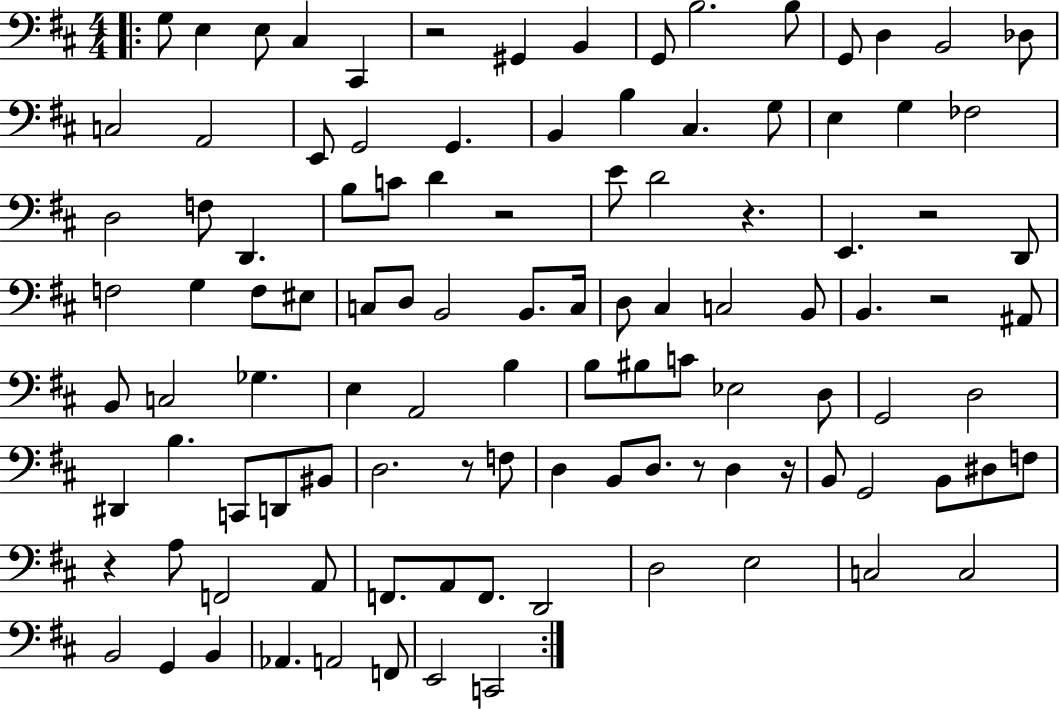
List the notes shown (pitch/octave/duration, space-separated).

G3/e E3/q E3/e C#3/q C#2/q R/h G#2/q B2/q G2/e B3/h. B3/e G2/e D3/q B2/h Db3/e C3/h A2/h E2/e G2/h G2/q. B2/q B3/q C#3/q. G3/e E3/q G3/q Fb3/h D3/h F3/e D2/q. B3/e C4/e D4/q R/h E4/e D4/h R/q. E2/q. R/h D2/e F3/h G3/q F3/e E#3/e C3/e D3/e B2/h B2/e. C3/s D3/e C#3/q C3/h B2/e B2/q. R/h A#2/e B2/e C3/h Gb3/q. E3/q A2/h B3/q B3/e B#3/e C4/e Eb3/h D3/e G2/h D3/h D#2/q B3/q. C2/e D2/e B#2/e D3/h. R/e F3/e D3/q B2/e D3/e. R/e D3/q R/s B2/e G2/h B2/e D#3/e F3/e R/q A3/e F2/h A2/e F2/e. A2/e F2/e. D2/h D3/h E3/h C3/h C3/h B2/h G2/q B2/q Ab2/q. A2/h F2/e E2/h C2/h